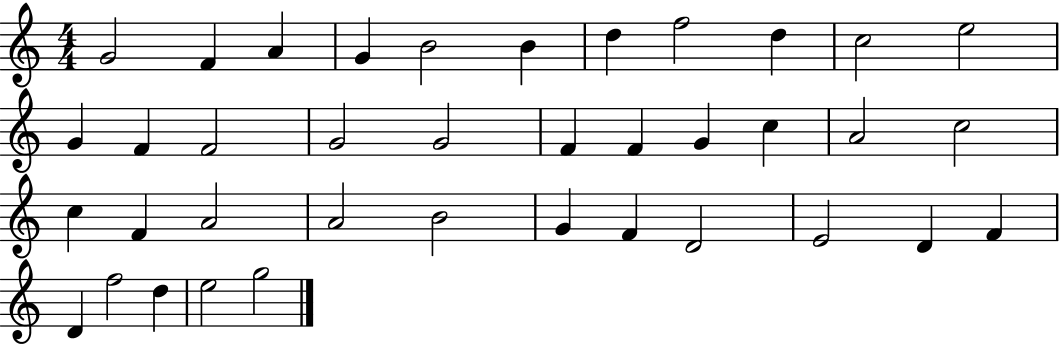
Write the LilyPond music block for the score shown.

{
  \clef treble
  \numericTimeSignature
  \time 4/4
  \key c \major
  g'2 f'4 a'4 | g'4 b'2 b'4 | d''4 f''2 d''4 | c''2 e''2 | \break g'4 f'4 f'2 | g'2 g'2 | f'4 f'4 g'4 c''4 | a'2 c''2 | \break c''4 f'4 a'2 | a'2 b'2 | g'4 f'4 d'2 | e'2 d'4 f'4 | \break d'4 f''2 d''4 | e''2 g''2 | \bar "|."
}